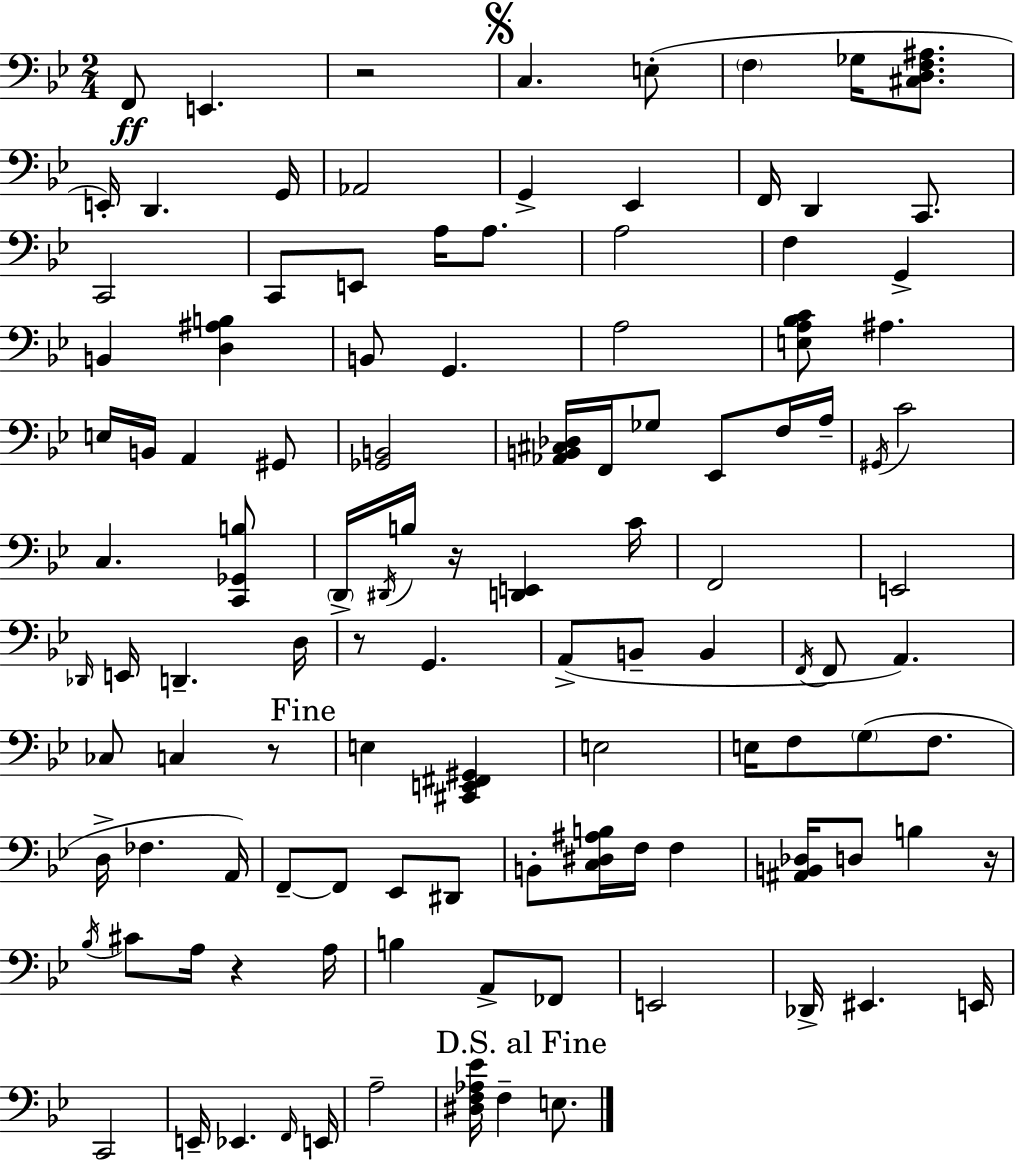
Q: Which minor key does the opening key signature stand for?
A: G minor